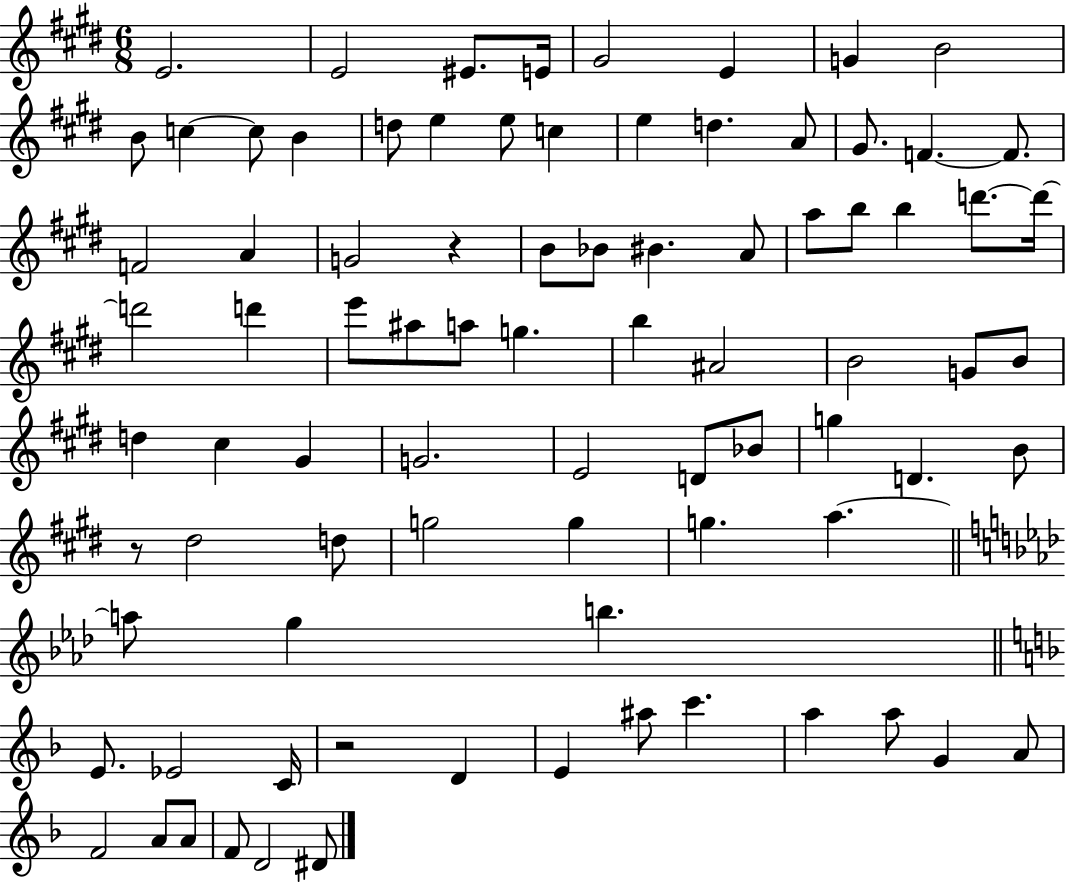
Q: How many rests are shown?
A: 3